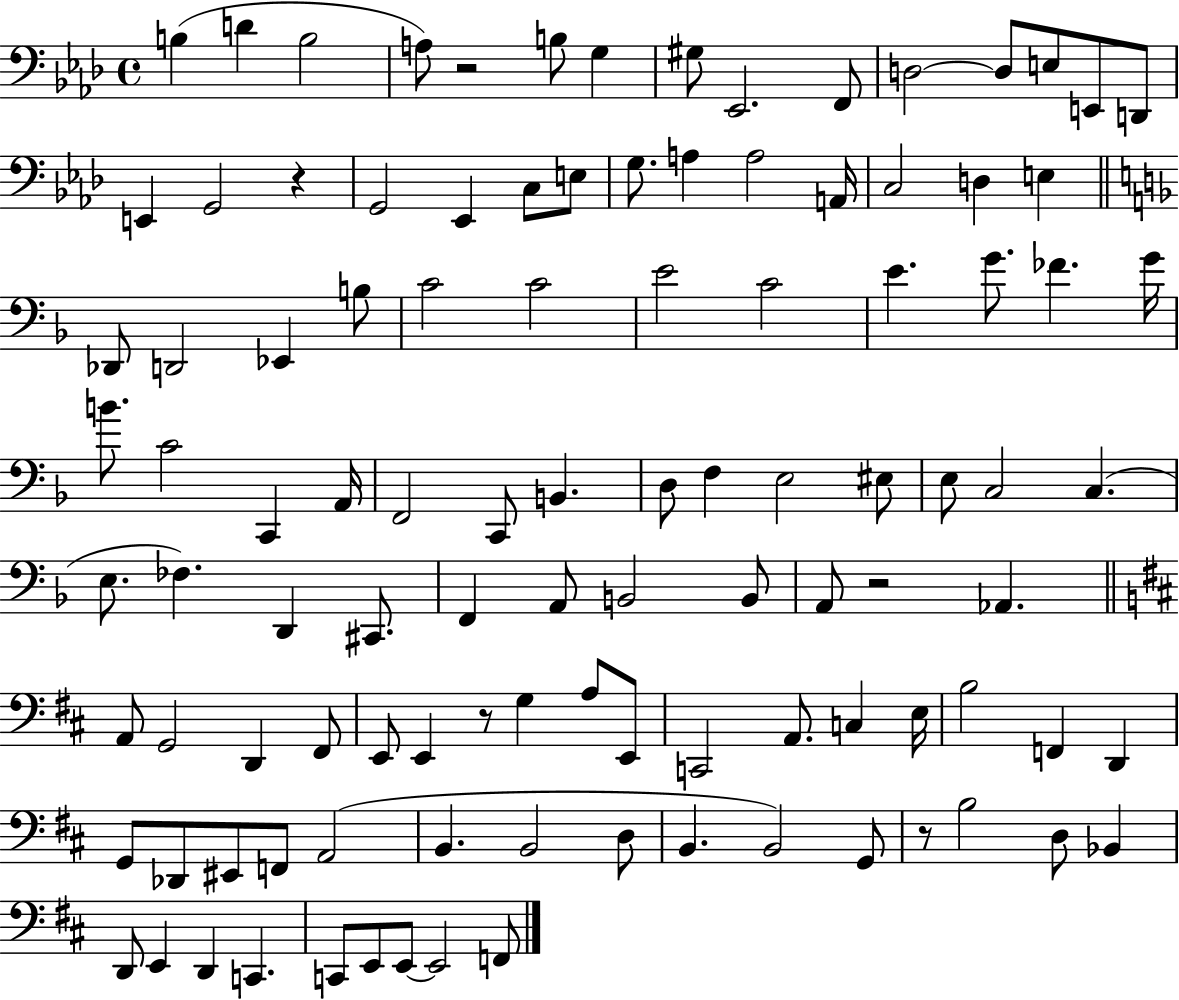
X:1
T:
M:C
L:1/8
K:Ab clef=bass
(=B,2 =D2 =B,4 | =A,) z4 =B, G,2 | ^G, E,,6 F,, | =D,4- =D, =E, =E,, =D,, |
=E,,2 G,,4 z2 | G,,4 E,,2 C, =E, | G,3/2 =A,2 =A,4 =A,,/2 | C,4 =D,2 =E,2 ||
K:F clef=bass
_D,, =D,,4 _E,,2 =B, | C4 C4 | E4 C4 | E3 G3/2 _F3 G/2 |
=B3/2 C4 C,,2 A,,/2 | F,,4 C,, =B,,3 | D, F,2 E,4 ^E, | E, C,4 (C,3 |
E,3/2 _F,3) D,,2 ^C,,3/2 | F,,2 A,, =B,,4 =B,, | A,, z4 _A,,3 ||
K:D clef=bass
A,, G,,4 D,,2 F,, | E,, E,,2 z G,2 A, E,, | =C,,4 A,,3/2 =C,2 E,/2 | B,4 =F,,2 D,,2 |
G,, _D,, ^E,, =F,, (A,,4 | B,,3 B,,4 D, | B,,3 B,,4) G,, | z B,4 D, _B,,2 |
D,, E,,2 D,,2 =C,,3 | =C,, E,, E,,- E,,4 =F,, |]